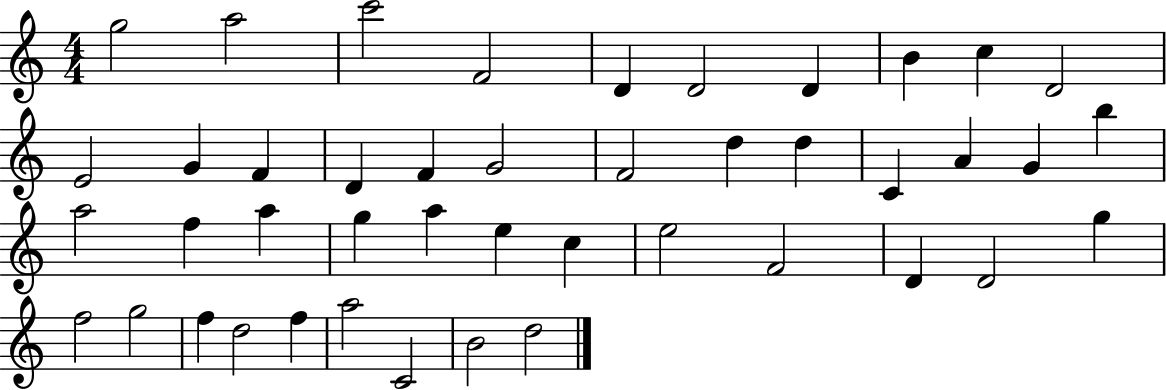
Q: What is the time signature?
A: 4/4